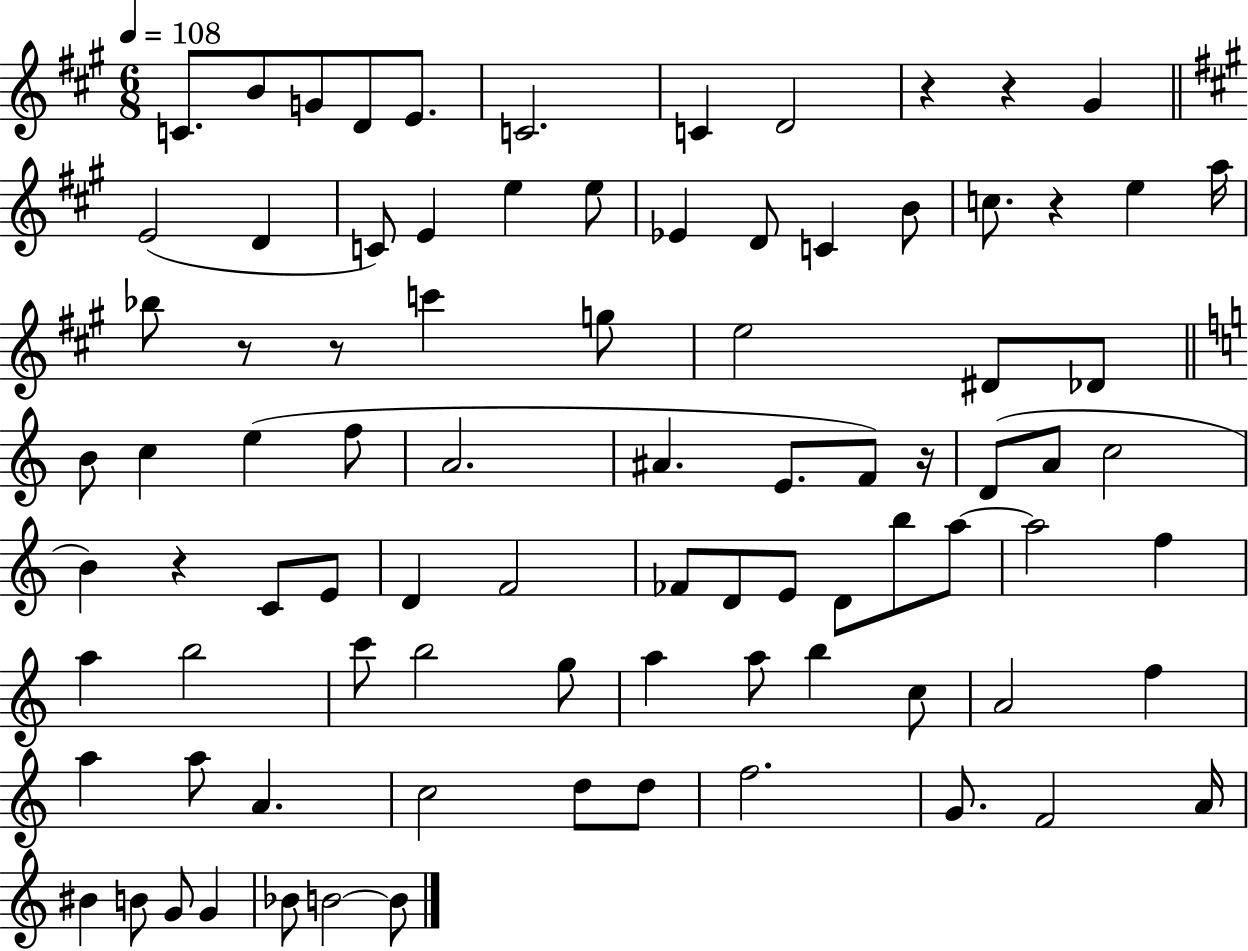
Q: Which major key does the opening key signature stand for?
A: A major